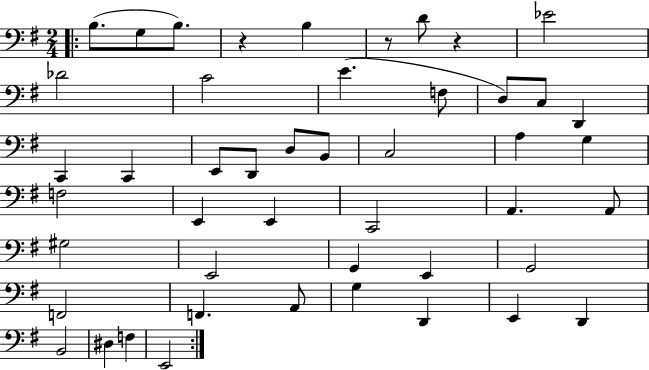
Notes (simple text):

B3/e. G3/e B3/e. R/q B3/q R/e D4/e R/q Eb4/h Db4/h C4/h E4/q. F3/e D3/e C3/e D2/q C2/q C2/q E2/e D2/e D3/e B2/e C3/h A3/q G3/q F3/h E2/q E2/q C2/h A2/q. A2/e G#3/h E2/h G2/q E2/q G2/h F2/h F2/q. A2/e G3/q D2/q E2/q D2/q B2/h D#3/q F3/q E2/h